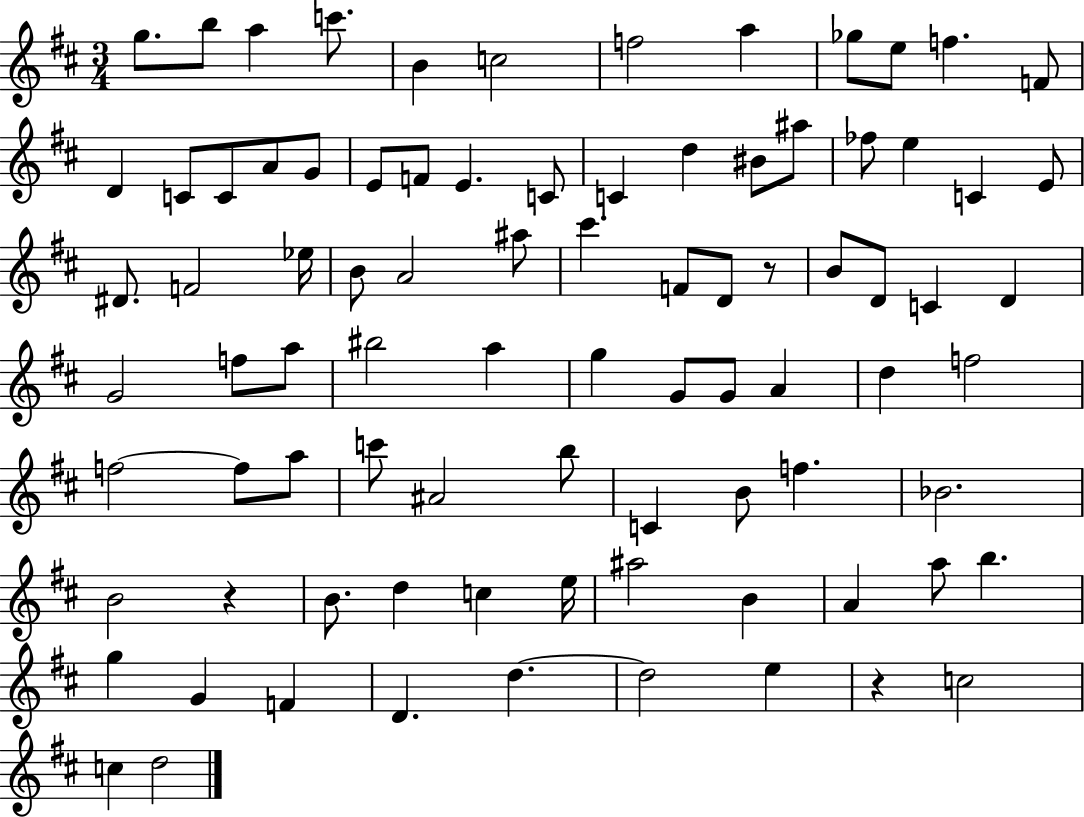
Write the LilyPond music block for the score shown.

{
  \clef treble
  \numericTimeSignature
  \time 3/4
  \key d \major
  g''8. b''8 a''4 c'''8. | b'4 c''2 | f''2 a''4 | ges''8 e''8 f''4. f'8 | \break d'4 c'8 c'8 a'8 g'8 | e'8 f'8 e'4. c'8 | c'4 d''4 bis'8 ais''8 | fes''8 e''4 c'4 e'8 | \break dis'8. f'2 ees''16 | b'8 a'2 ais''8 | cis'''4. f'8 d'8 r8 | b'8 d'8 c'4 d'4 | \break g'2 f''8 a''8 | bis''2 a''4 | g''4 g'8 g'8 a'4 | d''4 f''2 | \break f''2~ f''8 a''8 | c'''8 ais'2 b''8 | c'4 b'8 f''4. | bes'2. | \break b'2 r4 | b'8. d''4 c''4 e''16 | ais''2 b'4 | a'4 a''8 b''4. | \break g''4 g'4 f'4 | d'4. d''4.~ | d''2 e''4 | r4 c''2 | \break c''4 d''2 | \bar "|."
}